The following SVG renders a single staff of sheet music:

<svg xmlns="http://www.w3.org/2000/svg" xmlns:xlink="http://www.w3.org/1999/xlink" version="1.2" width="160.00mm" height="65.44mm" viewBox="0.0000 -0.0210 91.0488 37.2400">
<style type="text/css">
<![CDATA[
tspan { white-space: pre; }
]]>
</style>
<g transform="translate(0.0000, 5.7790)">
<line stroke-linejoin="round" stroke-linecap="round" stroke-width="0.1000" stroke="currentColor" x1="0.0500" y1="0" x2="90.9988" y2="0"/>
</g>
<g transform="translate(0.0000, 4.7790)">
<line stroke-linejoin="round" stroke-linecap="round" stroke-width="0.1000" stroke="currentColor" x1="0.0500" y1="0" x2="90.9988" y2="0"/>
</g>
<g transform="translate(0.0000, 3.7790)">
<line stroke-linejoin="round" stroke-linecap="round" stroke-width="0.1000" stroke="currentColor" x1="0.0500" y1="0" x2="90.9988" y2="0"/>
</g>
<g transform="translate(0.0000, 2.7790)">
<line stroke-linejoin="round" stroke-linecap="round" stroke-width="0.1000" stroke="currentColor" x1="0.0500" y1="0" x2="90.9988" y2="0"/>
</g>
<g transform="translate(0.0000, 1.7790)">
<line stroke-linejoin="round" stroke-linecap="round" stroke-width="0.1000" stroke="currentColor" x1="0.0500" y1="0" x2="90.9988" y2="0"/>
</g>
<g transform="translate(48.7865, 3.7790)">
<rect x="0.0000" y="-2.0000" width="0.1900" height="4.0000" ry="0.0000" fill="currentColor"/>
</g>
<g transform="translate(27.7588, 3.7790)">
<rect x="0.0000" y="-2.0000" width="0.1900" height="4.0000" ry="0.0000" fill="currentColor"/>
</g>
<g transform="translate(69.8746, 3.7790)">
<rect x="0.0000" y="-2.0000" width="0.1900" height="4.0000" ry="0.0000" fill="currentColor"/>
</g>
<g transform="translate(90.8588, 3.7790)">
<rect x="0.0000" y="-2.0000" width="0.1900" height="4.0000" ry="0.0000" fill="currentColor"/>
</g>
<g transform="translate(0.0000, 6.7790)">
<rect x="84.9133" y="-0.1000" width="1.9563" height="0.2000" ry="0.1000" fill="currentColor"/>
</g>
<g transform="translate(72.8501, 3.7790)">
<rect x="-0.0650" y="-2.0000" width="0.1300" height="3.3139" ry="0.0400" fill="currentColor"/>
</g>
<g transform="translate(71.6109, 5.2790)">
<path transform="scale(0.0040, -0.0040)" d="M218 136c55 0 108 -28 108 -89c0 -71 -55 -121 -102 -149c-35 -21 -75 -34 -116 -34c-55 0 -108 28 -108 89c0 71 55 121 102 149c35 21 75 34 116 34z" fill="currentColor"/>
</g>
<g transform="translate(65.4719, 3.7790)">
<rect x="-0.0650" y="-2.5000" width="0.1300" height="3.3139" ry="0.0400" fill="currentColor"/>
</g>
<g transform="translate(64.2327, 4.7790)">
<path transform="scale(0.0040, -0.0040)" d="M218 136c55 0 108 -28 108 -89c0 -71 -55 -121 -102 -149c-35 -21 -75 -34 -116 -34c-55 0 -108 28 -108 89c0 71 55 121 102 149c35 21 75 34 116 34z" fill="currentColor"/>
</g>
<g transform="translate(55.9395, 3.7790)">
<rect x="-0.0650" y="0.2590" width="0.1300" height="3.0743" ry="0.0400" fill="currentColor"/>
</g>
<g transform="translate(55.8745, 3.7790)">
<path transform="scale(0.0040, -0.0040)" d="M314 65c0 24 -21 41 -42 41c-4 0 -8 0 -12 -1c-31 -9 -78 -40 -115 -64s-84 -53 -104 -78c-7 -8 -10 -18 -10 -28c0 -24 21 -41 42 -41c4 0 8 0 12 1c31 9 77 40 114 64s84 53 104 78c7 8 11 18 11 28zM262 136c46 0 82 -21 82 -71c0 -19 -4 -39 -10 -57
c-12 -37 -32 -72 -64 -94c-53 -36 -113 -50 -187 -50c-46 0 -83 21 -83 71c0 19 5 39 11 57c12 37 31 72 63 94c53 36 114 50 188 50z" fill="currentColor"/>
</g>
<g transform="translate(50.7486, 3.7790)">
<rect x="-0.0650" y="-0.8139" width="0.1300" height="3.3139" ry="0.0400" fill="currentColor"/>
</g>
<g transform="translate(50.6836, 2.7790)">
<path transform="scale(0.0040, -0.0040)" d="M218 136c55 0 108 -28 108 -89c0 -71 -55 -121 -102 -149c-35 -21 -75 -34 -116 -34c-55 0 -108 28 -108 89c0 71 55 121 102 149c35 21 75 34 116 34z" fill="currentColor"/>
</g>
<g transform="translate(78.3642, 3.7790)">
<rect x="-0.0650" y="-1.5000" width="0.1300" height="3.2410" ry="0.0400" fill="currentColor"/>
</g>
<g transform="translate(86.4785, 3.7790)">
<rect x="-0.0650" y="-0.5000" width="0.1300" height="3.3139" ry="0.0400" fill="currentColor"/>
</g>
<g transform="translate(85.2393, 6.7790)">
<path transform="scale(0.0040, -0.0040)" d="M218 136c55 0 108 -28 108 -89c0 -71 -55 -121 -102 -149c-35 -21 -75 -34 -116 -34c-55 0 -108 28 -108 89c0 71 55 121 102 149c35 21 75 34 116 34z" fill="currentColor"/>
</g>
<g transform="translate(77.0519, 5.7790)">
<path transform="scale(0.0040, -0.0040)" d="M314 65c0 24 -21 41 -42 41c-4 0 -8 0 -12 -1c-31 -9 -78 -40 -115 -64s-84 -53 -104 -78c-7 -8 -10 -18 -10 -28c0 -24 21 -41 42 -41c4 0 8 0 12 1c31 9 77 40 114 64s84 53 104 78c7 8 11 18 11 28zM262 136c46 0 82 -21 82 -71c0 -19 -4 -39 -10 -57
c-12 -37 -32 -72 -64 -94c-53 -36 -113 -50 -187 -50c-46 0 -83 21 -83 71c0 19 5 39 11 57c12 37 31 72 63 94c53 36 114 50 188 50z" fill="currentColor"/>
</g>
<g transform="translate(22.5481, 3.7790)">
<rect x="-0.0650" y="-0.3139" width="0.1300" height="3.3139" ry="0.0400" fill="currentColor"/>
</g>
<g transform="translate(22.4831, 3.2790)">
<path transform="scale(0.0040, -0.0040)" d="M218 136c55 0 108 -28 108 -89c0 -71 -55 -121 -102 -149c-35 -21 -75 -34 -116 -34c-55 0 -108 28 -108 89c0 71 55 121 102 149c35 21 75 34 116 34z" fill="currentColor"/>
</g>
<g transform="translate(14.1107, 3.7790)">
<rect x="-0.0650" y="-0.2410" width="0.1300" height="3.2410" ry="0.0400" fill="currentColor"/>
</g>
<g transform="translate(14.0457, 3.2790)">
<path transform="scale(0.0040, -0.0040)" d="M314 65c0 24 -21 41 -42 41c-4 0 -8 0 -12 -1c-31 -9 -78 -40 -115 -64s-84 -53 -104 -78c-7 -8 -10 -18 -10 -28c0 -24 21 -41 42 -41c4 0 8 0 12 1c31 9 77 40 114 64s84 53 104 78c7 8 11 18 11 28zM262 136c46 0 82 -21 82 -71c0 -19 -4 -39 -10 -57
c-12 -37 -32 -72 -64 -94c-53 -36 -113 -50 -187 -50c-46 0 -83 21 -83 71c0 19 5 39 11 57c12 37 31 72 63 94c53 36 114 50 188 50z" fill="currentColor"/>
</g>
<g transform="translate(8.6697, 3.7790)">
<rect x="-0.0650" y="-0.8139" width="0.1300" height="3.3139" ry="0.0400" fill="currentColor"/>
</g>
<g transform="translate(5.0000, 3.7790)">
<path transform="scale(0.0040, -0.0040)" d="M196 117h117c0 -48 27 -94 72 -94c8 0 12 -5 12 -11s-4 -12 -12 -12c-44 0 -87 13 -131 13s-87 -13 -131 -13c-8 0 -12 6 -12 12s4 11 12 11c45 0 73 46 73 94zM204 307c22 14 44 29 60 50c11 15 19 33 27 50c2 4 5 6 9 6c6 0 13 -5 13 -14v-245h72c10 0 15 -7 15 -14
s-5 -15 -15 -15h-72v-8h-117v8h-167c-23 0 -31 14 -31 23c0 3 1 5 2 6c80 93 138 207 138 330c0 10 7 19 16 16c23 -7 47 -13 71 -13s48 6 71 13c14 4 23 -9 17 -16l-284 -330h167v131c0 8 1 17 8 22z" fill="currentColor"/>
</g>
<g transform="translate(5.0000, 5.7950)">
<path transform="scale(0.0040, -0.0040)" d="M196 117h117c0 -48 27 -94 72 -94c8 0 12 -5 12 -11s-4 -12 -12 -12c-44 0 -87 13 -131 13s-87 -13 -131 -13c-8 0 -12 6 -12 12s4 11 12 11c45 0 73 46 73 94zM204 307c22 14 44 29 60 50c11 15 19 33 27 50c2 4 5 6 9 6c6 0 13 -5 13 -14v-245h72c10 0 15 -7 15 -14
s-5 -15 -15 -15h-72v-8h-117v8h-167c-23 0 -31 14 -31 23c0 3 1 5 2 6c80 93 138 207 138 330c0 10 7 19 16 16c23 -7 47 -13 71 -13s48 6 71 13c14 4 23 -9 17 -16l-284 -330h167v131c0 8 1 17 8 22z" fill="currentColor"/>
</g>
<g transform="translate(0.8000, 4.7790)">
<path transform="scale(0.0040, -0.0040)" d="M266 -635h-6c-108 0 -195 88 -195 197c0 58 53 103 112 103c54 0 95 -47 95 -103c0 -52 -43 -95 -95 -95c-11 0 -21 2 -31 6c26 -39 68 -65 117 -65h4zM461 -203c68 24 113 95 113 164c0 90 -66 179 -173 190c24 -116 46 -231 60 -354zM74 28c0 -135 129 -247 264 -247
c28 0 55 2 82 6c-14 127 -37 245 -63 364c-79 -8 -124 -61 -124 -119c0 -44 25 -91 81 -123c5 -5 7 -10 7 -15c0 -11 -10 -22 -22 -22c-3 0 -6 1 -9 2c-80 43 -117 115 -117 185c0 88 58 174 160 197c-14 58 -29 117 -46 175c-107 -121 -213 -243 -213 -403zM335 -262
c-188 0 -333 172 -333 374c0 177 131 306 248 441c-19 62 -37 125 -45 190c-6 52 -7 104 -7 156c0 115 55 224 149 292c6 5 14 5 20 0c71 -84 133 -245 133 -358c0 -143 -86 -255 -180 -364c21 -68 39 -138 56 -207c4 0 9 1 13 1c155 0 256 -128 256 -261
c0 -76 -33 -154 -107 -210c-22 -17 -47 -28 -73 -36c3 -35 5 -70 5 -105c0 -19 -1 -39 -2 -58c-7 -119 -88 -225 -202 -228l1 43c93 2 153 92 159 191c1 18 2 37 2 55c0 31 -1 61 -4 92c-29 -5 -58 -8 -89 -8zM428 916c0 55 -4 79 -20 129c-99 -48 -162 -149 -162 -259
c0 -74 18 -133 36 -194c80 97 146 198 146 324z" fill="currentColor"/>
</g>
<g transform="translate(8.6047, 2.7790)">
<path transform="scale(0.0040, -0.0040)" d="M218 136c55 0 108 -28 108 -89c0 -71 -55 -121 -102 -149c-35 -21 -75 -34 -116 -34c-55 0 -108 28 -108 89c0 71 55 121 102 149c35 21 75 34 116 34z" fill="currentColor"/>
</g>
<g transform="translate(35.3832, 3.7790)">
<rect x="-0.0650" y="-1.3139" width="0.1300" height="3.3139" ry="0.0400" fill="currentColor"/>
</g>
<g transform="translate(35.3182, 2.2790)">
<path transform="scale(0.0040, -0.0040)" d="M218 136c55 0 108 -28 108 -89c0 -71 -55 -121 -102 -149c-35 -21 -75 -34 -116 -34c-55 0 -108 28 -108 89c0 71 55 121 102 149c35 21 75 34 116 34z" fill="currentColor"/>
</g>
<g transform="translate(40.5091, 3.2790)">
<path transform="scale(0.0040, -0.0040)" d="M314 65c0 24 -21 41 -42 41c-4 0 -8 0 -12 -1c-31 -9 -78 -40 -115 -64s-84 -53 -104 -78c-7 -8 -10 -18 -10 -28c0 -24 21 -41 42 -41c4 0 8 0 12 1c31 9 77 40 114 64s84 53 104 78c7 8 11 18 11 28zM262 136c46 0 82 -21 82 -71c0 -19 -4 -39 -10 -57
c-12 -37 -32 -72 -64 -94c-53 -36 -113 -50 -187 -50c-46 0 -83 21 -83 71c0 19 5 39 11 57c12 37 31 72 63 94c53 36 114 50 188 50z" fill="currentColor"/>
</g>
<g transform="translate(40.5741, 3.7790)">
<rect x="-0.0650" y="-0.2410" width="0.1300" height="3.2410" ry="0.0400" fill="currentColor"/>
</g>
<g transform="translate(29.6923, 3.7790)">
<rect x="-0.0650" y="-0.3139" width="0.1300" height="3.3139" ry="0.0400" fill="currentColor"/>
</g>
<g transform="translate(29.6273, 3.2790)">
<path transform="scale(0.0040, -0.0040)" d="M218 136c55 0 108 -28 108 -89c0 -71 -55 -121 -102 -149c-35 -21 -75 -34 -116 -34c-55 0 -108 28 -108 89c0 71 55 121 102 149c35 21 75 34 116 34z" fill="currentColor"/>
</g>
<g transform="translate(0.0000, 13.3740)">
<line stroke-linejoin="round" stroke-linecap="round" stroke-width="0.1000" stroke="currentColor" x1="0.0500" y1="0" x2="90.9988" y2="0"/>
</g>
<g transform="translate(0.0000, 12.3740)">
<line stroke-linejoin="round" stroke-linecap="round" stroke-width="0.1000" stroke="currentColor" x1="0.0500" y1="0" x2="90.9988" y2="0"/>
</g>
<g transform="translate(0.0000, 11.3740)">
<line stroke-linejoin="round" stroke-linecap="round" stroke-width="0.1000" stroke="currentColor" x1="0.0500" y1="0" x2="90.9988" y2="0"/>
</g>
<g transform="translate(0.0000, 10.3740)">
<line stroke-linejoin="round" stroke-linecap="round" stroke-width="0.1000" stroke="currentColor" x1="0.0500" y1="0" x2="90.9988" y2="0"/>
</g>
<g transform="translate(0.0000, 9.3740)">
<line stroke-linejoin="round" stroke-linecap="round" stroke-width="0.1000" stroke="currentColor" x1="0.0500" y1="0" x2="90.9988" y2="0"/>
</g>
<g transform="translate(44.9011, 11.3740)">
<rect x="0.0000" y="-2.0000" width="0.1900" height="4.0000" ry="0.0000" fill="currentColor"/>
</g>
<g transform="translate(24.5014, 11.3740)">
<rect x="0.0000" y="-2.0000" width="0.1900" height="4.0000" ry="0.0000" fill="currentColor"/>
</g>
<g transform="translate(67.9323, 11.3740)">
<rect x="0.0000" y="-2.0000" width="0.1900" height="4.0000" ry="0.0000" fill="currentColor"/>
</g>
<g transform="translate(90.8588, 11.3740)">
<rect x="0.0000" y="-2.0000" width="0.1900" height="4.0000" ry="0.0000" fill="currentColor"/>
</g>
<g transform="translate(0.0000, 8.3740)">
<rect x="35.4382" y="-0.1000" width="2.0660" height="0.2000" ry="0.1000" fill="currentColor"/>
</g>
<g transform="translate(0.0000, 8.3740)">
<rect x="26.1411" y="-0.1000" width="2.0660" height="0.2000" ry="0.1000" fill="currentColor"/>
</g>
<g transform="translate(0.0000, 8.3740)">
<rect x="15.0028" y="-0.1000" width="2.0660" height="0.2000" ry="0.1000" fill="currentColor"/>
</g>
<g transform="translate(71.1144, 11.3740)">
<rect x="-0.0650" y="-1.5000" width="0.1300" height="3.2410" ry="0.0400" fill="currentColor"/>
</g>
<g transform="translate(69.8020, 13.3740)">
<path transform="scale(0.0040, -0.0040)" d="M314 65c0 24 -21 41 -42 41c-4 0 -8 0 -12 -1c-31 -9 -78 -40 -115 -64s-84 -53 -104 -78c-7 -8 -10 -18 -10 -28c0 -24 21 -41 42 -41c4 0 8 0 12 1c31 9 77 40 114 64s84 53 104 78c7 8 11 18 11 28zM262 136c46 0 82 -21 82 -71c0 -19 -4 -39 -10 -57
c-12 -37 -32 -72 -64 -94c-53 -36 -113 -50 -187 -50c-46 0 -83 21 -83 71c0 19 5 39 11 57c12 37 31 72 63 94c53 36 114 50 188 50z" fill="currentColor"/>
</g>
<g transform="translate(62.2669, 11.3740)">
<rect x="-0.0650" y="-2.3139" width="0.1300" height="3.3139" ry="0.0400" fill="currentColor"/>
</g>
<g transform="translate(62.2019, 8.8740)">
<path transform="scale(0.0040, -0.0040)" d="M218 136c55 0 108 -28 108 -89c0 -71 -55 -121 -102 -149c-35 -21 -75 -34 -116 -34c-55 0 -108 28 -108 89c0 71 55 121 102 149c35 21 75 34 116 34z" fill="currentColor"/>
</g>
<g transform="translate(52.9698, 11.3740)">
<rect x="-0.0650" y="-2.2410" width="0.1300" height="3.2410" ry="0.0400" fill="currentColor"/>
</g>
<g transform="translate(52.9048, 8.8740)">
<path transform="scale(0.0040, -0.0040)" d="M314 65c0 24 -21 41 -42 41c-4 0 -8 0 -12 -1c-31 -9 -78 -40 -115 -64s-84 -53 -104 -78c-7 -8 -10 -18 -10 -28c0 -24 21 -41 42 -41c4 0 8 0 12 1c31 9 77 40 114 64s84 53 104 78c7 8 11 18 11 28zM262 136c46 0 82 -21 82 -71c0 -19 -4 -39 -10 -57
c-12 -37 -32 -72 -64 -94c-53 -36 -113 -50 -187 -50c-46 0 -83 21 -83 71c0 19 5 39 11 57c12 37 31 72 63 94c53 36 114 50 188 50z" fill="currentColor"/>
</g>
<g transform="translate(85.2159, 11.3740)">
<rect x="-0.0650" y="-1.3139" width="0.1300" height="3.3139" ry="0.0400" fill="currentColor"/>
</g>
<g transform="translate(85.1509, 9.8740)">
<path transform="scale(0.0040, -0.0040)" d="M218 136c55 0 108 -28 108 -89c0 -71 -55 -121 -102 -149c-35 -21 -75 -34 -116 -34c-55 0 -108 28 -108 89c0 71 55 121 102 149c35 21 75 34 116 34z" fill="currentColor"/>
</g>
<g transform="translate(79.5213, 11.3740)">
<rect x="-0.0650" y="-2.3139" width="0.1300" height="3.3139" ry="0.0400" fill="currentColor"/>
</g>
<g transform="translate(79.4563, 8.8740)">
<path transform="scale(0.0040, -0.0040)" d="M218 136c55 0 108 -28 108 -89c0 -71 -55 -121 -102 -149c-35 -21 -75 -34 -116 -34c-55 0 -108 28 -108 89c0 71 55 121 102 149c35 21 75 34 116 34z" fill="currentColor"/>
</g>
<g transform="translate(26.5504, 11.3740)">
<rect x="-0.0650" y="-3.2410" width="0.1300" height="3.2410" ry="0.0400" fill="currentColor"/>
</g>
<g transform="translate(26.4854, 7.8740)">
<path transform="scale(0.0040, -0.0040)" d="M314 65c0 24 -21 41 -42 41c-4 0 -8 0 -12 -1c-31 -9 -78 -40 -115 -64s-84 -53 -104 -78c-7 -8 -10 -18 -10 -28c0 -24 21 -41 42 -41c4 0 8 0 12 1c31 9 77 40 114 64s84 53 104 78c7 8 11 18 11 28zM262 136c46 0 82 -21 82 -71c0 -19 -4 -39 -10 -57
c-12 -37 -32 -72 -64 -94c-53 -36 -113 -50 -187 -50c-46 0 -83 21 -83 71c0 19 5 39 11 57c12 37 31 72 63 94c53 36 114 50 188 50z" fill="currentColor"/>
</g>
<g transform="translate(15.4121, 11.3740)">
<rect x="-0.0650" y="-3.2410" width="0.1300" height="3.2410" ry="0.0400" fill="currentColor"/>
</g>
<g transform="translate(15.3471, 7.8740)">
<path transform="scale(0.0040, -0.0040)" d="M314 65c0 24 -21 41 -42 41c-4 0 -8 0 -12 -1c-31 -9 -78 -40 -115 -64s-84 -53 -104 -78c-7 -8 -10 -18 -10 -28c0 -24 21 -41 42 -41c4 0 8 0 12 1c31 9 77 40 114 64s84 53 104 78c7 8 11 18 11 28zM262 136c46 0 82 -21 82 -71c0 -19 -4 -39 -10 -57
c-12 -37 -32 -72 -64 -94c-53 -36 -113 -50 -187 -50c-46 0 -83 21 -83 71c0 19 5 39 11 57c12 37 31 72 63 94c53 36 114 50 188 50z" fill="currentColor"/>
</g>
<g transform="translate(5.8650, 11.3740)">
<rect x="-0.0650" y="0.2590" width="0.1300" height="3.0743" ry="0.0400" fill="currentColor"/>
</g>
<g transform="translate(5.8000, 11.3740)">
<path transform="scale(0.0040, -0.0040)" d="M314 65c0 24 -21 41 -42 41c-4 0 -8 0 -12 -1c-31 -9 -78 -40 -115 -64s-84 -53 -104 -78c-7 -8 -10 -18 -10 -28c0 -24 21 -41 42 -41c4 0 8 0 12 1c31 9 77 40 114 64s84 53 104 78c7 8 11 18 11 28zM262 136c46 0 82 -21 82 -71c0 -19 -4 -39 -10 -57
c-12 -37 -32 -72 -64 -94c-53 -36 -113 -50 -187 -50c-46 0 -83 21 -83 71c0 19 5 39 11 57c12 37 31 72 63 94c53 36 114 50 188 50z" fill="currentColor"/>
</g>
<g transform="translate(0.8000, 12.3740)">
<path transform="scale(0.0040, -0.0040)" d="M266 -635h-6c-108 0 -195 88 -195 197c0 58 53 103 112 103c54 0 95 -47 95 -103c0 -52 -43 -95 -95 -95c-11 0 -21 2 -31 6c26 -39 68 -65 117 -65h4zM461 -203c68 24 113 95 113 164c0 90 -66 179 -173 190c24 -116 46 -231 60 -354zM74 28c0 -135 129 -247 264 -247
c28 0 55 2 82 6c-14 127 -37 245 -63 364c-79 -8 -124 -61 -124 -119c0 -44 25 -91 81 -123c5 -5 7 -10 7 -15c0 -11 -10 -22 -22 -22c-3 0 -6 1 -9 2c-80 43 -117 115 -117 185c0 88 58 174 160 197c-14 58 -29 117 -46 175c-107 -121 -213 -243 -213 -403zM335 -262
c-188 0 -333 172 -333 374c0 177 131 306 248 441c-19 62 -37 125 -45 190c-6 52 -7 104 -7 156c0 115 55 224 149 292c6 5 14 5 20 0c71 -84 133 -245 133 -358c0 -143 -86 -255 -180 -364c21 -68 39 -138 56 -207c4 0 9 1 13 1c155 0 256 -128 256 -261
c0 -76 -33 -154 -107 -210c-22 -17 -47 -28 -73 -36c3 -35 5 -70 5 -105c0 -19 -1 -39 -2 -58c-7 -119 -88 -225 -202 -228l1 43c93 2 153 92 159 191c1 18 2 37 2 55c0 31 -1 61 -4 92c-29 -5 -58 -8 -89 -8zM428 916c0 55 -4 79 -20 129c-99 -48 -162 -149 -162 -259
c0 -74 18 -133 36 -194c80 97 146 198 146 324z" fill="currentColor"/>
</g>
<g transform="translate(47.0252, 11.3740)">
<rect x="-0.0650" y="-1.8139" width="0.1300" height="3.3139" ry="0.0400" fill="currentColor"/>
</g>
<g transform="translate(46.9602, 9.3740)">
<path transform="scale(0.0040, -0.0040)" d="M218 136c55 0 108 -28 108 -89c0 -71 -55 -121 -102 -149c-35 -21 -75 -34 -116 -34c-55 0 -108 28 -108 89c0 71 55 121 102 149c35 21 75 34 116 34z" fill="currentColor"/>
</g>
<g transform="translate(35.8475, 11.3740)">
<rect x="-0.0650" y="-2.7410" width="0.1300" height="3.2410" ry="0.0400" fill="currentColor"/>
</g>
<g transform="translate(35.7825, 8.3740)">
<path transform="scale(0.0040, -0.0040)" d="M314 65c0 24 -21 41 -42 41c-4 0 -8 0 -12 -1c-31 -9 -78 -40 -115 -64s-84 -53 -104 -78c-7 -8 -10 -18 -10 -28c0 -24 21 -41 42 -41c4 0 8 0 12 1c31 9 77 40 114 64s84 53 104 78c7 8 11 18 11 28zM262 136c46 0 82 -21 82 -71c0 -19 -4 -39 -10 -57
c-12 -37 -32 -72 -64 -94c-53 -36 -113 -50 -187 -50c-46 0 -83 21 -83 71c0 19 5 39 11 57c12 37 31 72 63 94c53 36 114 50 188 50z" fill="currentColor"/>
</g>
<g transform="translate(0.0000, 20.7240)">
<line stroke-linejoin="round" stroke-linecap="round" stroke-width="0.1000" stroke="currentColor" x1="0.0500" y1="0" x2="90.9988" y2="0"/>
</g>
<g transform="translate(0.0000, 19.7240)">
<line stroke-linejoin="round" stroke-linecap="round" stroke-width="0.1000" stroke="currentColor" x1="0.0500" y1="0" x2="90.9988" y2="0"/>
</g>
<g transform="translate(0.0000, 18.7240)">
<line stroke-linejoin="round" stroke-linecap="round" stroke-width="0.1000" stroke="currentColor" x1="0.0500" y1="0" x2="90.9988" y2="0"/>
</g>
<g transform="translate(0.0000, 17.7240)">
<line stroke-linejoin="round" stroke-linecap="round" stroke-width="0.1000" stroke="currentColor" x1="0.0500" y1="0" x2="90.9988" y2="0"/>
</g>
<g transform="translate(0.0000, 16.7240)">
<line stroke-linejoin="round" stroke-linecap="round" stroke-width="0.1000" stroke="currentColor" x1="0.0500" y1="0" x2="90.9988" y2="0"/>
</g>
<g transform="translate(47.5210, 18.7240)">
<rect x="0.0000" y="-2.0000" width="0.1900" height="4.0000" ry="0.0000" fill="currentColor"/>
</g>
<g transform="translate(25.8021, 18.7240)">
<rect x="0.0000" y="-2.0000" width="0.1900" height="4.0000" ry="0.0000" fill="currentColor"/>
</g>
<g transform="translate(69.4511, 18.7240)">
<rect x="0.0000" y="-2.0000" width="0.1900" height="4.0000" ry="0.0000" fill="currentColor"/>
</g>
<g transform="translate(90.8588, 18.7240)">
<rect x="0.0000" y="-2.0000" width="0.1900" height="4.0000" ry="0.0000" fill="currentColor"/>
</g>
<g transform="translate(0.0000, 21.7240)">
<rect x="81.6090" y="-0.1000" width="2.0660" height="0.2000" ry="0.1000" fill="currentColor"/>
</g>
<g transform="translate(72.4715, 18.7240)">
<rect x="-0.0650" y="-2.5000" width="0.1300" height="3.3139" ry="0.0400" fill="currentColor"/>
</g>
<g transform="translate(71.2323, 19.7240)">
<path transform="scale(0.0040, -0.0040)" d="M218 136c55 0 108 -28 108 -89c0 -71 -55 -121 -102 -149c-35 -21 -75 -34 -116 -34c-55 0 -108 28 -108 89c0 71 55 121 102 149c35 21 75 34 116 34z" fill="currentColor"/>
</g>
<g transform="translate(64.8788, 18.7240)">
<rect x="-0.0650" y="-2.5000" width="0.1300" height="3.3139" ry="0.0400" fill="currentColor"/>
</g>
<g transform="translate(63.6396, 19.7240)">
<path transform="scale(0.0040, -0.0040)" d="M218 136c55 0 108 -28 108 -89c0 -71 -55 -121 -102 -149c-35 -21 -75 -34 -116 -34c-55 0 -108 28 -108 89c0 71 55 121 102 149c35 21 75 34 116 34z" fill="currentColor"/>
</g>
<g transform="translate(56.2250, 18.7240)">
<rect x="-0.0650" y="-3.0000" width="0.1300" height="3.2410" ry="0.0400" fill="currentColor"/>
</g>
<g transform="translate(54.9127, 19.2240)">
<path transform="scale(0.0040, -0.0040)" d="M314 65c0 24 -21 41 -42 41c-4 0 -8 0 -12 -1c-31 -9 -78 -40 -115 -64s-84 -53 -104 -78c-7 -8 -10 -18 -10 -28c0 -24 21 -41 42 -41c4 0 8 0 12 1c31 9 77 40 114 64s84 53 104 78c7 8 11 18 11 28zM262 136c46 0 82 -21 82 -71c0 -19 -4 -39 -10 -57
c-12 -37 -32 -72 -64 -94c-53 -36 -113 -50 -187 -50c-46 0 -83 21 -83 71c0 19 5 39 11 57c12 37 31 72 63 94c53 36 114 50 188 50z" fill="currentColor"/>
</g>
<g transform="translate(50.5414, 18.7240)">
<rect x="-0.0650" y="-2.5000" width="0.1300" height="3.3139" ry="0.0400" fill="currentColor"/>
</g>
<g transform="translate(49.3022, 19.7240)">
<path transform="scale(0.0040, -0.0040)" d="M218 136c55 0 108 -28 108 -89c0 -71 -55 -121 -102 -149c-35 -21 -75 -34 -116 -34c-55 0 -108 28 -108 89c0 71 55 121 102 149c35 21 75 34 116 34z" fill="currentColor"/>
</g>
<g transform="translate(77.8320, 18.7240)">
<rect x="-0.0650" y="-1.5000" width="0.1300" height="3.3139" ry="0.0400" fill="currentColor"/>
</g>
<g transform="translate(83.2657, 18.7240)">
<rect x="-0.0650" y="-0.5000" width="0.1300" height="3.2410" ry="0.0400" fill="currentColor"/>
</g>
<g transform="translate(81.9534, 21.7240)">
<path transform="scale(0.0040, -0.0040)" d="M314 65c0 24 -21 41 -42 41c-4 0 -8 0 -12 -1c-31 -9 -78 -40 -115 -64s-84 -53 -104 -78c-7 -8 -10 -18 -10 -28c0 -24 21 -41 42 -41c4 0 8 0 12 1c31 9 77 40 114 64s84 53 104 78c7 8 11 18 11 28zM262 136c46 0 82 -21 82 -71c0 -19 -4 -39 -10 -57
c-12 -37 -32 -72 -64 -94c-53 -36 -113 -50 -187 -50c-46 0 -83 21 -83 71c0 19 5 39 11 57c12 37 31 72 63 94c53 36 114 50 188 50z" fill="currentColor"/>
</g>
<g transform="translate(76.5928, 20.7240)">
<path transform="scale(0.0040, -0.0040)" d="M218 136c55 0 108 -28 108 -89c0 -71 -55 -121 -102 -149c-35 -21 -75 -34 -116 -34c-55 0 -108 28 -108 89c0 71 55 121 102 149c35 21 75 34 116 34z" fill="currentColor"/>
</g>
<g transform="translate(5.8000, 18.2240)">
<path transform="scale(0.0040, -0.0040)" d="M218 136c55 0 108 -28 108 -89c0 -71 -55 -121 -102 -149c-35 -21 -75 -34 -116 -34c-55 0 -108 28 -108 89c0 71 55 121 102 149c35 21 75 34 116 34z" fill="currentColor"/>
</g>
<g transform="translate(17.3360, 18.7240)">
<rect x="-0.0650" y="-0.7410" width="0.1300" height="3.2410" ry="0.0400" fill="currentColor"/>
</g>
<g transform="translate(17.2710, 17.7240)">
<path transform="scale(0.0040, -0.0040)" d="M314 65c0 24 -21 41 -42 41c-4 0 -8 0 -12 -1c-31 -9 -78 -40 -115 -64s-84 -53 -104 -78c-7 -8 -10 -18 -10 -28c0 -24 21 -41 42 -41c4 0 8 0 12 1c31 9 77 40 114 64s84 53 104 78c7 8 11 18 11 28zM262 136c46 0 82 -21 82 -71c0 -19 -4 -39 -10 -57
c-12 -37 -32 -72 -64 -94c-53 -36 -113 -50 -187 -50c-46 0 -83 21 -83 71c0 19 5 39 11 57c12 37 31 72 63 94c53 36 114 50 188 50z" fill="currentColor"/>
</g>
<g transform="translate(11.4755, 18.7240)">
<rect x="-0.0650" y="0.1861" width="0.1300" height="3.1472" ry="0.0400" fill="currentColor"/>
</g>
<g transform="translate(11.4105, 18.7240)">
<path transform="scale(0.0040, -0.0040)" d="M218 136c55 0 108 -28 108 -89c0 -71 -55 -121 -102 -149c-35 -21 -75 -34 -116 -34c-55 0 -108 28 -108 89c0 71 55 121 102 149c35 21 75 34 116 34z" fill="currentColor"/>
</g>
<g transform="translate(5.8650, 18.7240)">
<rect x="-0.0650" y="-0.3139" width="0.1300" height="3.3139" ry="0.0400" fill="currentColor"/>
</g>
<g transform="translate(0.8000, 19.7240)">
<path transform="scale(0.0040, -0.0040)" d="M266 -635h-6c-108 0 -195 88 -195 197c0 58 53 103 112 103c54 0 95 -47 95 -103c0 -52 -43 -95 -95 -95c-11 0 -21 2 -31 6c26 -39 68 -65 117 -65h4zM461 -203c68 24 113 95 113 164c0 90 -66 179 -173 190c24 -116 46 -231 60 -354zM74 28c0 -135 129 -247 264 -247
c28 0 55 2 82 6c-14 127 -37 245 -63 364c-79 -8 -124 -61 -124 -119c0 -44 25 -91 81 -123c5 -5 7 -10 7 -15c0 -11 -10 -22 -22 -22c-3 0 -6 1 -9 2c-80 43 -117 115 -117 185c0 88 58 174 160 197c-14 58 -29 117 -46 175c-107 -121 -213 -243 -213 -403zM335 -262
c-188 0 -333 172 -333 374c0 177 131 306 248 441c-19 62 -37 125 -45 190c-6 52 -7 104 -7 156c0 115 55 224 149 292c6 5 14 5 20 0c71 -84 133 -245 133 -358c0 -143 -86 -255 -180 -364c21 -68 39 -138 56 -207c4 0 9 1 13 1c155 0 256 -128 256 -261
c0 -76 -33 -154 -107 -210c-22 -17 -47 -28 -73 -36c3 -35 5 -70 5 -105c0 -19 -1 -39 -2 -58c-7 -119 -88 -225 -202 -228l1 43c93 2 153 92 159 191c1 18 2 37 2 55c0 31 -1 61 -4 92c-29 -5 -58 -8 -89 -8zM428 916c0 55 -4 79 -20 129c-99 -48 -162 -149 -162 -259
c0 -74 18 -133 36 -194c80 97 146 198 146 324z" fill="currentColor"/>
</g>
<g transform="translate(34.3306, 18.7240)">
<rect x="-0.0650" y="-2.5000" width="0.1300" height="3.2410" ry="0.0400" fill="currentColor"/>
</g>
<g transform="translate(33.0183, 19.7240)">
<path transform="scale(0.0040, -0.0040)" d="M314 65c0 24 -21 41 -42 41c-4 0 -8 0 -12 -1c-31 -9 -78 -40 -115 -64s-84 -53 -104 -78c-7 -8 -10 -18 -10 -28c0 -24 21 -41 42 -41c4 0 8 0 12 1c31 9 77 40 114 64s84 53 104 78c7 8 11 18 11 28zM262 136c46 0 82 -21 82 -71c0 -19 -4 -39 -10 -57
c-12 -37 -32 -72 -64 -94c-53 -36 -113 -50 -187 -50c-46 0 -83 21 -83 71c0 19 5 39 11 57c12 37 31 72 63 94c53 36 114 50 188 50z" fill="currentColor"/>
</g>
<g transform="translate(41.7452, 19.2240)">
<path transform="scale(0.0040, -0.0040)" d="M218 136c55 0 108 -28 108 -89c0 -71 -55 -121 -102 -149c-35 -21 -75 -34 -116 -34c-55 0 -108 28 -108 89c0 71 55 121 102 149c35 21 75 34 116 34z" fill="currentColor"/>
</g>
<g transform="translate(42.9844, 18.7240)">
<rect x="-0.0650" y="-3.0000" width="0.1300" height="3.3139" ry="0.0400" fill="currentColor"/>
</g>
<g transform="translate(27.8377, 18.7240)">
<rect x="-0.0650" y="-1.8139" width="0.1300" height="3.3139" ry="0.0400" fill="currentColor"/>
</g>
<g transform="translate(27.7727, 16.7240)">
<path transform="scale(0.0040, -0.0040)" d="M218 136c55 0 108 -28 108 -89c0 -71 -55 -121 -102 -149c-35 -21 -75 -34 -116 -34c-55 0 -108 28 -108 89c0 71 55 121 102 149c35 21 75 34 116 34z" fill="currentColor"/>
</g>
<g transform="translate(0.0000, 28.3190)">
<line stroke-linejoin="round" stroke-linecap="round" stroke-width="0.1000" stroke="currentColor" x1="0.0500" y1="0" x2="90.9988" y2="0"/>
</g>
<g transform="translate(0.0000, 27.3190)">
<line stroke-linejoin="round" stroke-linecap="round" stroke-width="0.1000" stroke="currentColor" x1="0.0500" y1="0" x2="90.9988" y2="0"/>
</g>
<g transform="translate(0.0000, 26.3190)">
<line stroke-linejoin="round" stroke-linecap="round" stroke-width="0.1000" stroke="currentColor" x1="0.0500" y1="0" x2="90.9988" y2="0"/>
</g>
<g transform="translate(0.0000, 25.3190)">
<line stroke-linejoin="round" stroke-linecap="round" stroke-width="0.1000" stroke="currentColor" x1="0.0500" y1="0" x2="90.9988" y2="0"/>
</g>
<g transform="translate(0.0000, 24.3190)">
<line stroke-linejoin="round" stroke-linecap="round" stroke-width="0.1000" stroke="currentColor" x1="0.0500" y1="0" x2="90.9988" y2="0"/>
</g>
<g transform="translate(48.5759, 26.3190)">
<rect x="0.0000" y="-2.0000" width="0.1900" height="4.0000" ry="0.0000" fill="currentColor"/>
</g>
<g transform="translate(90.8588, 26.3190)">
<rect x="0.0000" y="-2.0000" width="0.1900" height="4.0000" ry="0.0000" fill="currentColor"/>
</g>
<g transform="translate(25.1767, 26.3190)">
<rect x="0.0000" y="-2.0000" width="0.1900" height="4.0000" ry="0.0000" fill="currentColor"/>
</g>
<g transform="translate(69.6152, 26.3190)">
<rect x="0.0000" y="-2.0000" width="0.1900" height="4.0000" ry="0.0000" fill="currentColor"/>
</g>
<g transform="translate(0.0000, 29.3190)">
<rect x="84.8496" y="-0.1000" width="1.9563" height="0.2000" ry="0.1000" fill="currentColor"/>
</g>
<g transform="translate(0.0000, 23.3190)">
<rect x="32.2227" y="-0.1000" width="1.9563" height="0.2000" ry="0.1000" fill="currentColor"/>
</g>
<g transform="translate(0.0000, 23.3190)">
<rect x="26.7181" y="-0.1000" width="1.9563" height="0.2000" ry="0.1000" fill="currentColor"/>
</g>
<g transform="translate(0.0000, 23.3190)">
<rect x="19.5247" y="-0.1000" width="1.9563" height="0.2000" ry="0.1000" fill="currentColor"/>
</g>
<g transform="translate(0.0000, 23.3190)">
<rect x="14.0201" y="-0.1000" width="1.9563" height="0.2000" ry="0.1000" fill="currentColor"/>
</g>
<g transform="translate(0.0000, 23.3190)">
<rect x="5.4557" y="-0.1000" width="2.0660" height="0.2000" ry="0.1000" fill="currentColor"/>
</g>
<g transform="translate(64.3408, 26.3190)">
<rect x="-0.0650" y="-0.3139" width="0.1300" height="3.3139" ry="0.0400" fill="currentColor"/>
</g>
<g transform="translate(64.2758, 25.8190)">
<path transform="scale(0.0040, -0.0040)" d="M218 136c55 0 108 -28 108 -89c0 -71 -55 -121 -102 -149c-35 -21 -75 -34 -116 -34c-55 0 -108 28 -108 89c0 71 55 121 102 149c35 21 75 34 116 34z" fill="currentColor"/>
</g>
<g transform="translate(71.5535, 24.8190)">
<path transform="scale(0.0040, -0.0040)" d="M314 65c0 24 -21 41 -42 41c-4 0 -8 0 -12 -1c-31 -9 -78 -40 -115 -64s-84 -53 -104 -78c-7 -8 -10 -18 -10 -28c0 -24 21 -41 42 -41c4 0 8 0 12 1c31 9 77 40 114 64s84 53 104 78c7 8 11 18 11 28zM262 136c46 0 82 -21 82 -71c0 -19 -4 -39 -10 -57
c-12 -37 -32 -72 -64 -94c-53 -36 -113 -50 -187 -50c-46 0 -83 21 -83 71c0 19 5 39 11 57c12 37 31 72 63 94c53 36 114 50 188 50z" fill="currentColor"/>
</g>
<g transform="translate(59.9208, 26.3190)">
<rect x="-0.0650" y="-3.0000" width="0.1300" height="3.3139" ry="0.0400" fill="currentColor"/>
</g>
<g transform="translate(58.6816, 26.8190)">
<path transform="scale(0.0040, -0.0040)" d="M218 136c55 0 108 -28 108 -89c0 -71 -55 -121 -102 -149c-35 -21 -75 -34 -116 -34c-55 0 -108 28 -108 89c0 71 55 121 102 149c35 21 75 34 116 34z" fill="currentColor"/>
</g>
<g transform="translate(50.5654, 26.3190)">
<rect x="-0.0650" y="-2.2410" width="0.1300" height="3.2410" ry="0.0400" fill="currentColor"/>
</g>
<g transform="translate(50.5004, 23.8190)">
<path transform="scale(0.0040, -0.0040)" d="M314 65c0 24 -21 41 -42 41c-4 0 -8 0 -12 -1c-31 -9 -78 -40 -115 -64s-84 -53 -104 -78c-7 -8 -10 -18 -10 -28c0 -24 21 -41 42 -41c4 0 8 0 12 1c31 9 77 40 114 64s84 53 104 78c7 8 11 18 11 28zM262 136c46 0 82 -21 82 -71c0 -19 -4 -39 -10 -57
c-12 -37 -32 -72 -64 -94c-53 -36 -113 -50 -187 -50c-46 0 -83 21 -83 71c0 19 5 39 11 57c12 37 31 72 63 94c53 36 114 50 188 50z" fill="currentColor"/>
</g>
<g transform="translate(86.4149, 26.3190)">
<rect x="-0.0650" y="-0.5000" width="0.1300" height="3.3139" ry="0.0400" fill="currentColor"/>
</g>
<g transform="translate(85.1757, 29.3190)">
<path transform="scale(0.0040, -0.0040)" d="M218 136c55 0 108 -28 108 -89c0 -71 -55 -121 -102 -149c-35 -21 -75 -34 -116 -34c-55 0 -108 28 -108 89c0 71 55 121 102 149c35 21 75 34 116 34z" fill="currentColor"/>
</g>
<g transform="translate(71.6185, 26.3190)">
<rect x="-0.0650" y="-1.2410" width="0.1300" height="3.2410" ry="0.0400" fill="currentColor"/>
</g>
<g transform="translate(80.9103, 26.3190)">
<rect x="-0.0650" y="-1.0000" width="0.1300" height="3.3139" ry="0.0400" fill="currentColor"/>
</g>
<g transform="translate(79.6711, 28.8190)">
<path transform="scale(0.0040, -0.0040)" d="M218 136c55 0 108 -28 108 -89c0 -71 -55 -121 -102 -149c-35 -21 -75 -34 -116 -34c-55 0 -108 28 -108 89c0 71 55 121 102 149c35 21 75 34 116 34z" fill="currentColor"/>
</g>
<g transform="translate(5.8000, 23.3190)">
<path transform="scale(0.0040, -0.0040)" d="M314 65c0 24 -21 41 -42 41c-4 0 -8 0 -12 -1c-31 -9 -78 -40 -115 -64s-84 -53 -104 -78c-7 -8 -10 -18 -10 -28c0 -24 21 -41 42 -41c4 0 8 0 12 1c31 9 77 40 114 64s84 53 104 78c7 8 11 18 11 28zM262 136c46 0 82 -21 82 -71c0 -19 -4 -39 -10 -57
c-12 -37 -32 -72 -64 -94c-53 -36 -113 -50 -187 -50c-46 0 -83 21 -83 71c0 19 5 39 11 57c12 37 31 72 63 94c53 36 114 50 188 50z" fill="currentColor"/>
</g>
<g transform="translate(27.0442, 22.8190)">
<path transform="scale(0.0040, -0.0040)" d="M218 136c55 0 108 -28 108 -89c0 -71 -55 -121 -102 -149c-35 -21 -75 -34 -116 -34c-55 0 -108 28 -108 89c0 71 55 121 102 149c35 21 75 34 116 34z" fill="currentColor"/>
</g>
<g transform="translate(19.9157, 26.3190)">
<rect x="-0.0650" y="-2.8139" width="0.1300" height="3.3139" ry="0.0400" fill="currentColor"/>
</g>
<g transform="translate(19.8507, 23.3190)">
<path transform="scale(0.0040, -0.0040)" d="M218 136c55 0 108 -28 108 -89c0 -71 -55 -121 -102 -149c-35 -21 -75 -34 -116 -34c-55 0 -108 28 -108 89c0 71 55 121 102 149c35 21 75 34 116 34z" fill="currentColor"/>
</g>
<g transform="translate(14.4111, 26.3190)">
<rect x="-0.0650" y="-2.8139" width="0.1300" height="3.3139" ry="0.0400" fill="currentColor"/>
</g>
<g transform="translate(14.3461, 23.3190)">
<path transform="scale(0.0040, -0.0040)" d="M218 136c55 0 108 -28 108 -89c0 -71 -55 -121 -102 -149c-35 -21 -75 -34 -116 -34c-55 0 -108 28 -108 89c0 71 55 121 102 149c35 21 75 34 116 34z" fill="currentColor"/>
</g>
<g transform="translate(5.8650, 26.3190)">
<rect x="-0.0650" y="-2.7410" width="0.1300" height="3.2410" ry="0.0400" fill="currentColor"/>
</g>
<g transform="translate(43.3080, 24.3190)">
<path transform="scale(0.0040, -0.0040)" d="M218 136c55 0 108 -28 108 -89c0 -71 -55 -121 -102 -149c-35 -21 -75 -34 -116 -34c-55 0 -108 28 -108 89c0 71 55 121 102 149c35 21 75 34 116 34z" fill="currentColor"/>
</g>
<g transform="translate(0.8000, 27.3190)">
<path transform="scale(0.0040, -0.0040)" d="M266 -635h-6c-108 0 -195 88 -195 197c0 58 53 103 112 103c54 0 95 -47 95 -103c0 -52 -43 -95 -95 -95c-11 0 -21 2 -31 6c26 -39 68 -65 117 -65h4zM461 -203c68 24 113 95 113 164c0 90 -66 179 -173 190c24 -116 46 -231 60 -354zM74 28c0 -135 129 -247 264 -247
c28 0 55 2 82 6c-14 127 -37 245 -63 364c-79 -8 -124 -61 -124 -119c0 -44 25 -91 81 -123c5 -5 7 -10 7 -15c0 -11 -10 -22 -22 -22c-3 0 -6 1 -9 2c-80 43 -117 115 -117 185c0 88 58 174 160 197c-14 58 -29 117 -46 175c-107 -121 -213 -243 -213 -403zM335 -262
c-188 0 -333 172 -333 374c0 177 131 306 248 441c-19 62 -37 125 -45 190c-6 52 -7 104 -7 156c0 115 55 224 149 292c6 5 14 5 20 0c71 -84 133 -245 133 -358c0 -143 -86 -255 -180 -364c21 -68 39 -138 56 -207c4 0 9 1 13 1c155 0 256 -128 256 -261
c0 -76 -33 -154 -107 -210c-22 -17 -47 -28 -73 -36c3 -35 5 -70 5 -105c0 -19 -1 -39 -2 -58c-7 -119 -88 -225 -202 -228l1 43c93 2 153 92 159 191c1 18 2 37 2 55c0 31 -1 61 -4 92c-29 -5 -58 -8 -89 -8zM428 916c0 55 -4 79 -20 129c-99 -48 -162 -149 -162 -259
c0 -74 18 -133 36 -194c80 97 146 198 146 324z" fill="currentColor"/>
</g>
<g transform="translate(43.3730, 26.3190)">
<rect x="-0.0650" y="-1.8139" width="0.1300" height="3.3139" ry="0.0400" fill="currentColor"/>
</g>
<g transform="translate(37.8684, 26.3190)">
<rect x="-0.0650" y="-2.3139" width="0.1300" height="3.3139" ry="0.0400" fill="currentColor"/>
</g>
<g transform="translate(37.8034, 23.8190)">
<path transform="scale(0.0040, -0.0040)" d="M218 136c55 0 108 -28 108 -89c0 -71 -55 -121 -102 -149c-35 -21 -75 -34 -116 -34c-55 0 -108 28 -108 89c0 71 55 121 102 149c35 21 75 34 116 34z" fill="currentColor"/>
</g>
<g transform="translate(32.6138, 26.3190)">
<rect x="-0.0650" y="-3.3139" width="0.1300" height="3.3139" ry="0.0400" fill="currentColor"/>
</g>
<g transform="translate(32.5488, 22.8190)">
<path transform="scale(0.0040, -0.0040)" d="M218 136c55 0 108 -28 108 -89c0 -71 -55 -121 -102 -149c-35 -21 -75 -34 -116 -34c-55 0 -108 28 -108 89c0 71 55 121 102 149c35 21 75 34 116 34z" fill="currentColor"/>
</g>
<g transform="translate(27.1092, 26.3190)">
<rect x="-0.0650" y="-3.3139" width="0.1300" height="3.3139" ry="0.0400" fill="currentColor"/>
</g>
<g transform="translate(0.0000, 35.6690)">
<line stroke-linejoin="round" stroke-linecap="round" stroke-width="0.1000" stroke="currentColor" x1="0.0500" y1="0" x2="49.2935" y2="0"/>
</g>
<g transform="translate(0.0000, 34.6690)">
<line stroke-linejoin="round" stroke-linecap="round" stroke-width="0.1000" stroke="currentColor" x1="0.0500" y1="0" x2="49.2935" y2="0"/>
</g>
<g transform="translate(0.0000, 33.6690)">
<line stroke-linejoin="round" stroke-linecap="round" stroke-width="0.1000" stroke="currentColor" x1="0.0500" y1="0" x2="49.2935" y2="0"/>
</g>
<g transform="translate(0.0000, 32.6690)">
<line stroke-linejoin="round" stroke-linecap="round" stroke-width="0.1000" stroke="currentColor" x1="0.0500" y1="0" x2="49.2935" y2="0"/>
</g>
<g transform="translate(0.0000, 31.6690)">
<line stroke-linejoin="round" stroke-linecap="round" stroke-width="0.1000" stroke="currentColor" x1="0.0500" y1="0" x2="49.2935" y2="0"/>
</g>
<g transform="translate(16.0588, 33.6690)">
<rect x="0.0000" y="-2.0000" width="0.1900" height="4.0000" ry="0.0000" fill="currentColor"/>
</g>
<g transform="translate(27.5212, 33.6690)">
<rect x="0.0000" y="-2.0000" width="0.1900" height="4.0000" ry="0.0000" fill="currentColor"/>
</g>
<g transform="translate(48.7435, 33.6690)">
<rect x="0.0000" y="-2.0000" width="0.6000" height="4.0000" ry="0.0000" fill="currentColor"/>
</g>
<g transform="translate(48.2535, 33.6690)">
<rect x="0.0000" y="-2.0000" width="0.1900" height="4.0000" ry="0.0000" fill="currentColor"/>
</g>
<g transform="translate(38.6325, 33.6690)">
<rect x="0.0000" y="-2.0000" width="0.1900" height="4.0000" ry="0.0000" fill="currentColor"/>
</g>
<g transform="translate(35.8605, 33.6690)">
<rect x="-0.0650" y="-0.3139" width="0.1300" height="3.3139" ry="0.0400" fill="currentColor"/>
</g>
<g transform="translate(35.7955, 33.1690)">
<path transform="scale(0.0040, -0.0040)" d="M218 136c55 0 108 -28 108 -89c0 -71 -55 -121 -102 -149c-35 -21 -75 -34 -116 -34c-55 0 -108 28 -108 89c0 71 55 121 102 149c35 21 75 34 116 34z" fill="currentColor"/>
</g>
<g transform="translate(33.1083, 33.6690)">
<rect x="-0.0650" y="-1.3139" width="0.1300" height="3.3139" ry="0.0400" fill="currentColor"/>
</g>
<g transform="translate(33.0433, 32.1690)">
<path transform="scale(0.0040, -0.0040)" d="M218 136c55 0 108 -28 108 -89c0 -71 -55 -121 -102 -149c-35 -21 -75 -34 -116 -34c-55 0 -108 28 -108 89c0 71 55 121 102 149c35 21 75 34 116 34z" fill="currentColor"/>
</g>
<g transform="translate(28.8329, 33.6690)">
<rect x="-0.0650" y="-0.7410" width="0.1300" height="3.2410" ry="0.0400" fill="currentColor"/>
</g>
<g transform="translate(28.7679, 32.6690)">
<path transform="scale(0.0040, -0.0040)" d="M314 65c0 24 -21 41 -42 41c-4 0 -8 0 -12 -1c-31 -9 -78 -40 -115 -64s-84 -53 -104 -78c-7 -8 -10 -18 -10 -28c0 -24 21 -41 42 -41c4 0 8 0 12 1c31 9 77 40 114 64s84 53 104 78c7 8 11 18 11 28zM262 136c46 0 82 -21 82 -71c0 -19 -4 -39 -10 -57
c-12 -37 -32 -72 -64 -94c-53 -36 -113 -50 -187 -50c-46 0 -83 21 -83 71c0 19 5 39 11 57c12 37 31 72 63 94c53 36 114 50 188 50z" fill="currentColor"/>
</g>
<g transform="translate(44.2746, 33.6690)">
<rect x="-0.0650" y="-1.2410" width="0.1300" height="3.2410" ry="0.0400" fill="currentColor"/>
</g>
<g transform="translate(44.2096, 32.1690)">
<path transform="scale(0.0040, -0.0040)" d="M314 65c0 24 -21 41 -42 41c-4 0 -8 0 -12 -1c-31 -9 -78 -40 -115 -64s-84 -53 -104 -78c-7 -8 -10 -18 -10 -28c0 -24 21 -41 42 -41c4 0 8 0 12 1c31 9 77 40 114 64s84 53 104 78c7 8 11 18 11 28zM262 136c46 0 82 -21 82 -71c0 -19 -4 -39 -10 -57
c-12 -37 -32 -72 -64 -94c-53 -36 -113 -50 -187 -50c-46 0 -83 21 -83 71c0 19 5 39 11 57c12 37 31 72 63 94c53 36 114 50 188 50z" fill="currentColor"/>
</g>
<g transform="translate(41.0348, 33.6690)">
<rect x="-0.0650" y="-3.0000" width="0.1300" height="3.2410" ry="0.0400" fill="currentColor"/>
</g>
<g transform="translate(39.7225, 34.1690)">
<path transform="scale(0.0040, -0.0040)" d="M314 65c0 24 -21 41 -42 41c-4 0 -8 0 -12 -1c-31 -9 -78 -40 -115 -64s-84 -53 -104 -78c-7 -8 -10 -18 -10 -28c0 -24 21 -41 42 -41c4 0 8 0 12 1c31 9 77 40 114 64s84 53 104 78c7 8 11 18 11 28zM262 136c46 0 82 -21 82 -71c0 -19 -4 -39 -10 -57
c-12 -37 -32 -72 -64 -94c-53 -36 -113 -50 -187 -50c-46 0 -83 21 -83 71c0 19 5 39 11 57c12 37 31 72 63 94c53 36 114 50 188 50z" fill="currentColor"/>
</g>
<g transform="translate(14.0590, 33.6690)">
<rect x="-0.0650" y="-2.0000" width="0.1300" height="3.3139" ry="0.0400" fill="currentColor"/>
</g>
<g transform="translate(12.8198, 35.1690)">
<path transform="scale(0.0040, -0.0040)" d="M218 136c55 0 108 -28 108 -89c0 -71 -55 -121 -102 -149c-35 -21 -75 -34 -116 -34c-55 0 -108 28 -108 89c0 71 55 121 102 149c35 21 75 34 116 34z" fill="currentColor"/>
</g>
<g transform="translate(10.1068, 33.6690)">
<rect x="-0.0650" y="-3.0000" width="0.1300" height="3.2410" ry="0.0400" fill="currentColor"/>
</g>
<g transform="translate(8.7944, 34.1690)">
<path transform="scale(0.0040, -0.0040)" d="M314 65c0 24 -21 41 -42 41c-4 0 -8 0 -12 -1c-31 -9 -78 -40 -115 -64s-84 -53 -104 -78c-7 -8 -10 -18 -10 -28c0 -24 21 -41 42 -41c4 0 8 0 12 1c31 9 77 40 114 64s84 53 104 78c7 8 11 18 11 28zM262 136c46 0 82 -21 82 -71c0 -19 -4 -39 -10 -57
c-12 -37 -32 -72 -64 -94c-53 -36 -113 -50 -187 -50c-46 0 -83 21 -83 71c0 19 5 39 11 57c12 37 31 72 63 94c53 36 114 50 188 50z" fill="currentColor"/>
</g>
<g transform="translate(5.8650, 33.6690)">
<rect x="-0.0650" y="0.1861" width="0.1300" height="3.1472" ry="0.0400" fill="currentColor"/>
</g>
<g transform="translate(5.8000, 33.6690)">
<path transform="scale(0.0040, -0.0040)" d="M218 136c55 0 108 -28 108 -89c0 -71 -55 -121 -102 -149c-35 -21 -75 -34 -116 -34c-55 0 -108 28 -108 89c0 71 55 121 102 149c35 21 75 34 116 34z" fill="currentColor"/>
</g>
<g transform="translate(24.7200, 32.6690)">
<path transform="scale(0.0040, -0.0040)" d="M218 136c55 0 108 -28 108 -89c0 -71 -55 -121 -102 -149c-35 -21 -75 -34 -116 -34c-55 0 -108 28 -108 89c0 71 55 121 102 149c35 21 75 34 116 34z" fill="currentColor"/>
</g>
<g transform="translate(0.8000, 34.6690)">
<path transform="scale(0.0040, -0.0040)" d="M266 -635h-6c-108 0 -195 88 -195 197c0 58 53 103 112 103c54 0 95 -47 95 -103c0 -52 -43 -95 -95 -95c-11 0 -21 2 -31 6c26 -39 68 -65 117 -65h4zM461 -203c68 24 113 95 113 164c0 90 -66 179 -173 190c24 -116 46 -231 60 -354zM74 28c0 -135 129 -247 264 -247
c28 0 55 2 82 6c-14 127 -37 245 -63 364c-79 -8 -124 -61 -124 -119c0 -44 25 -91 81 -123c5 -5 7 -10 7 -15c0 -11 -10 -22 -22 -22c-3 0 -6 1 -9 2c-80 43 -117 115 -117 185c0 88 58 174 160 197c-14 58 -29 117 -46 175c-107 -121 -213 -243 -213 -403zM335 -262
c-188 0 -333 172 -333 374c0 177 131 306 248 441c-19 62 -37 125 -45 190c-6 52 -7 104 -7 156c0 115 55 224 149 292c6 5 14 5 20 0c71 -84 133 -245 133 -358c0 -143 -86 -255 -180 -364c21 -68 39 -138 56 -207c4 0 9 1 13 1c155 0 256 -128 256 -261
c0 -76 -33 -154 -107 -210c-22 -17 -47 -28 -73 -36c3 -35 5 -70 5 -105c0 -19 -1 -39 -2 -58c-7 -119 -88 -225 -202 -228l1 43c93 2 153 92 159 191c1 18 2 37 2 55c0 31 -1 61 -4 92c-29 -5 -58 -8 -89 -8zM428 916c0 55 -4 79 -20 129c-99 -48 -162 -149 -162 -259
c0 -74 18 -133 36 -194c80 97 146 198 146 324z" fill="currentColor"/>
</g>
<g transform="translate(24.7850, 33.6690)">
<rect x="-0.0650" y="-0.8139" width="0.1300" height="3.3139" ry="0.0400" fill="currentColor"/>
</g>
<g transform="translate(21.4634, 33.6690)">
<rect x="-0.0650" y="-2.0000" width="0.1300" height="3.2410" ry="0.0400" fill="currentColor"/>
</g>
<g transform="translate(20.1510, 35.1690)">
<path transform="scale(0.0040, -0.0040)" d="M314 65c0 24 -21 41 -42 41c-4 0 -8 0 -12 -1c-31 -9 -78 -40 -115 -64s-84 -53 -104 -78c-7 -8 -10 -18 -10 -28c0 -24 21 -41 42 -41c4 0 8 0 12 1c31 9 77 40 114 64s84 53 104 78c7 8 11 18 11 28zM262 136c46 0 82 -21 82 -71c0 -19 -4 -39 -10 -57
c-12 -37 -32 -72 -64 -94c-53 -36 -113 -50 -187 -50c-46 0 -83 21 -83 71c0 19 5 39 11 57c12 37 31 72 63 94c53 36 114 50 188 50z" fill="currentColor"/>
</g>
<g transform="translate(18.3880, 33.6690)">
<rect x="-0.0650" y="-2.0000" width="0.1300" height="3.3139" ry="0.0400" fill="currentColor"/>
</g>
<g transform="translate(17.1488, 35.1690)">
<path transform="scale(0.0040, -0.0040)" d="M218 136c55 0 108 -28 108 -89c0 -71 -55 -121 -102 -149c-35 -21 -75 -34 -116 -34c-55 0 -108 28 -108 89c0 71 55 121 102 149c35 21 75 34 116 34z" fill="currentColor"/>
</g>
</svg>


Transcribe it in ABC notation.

X:1
T:
M:4/4
L:1/8
K:C
d2 c4 c2 | c2 e2 c4 | d2 B4 G2 | F2 E4 C2 |
B4 b4 | b4 a4 | f2 g4 g2 | E4 g2 e2 |
c2 B2 d4 | f2 G4 A2 | G2 A4 G2 | G2 E2 C4 |
a4 a2 a2 | b2 b2 g2 f2 | g4 A2 c2 | e4 D2 C2 |
B2 A4 F2 | F2 F4 d2 | d4 e2 c2 | A4 e4 |]